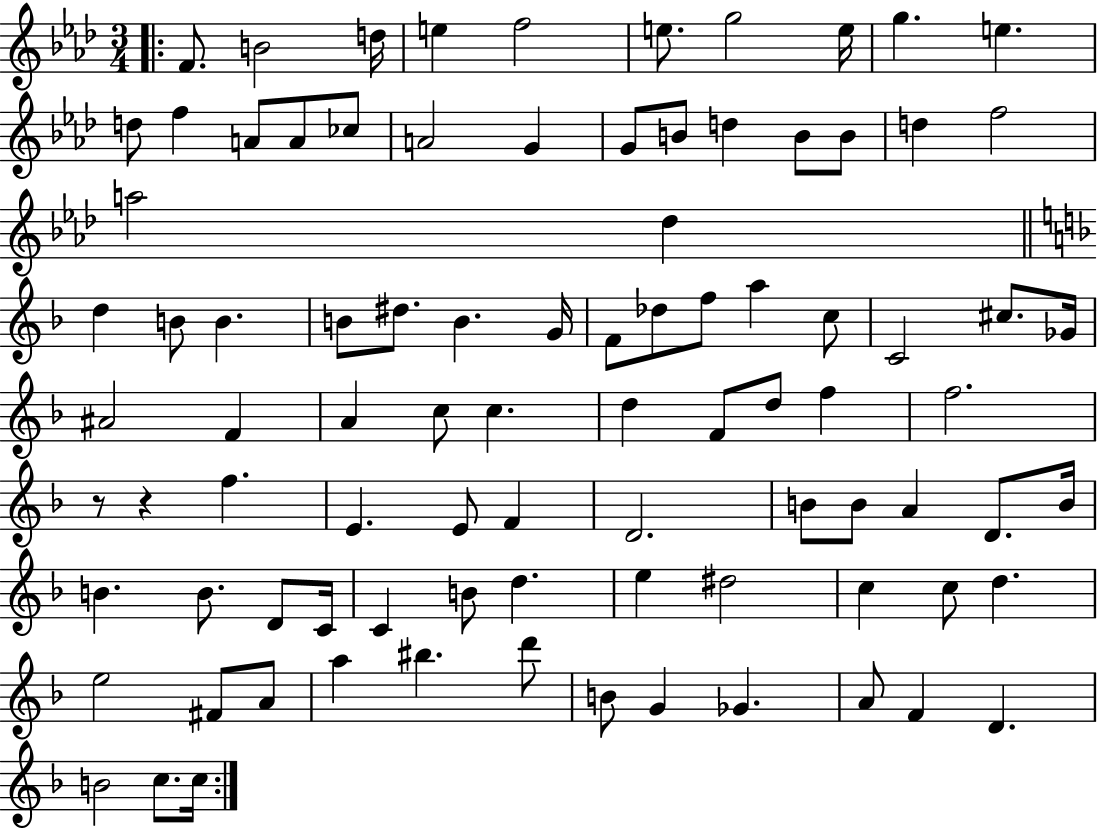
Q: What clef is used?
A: treble